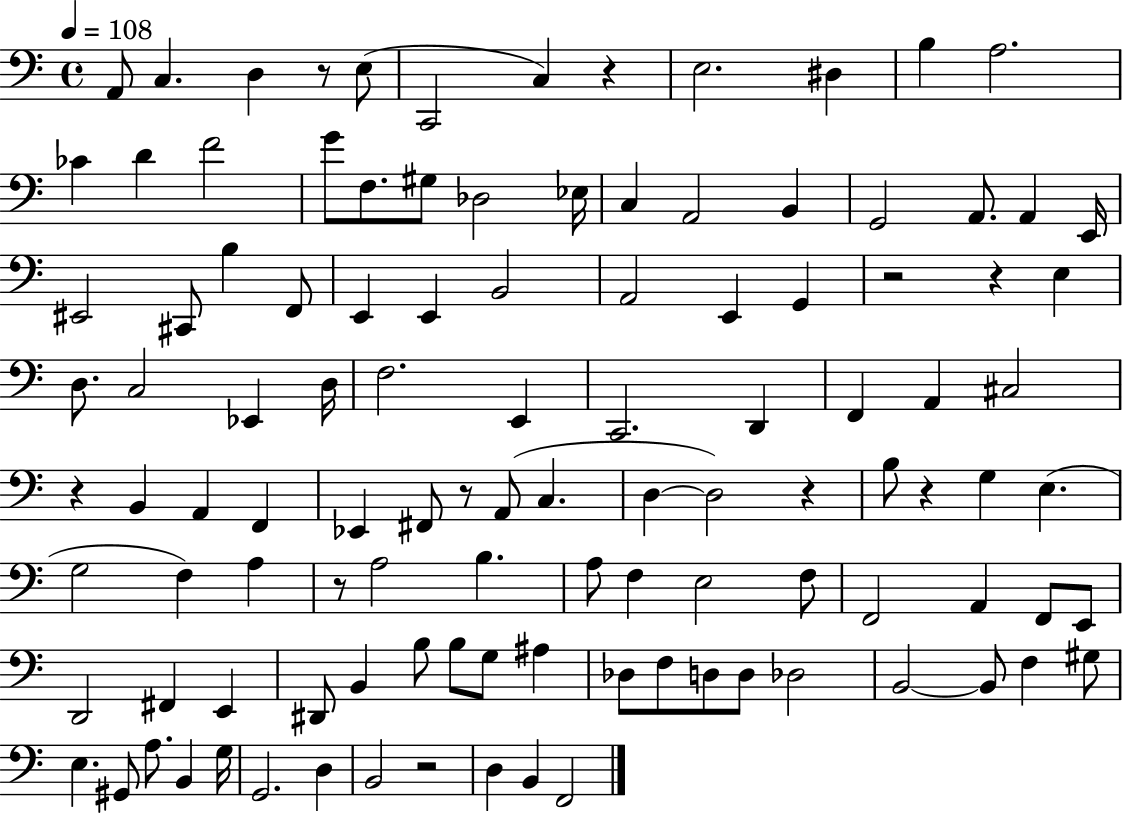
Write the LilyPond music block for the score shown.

{
  \clef bass
  \time 4/4
  \defaultTimeSignature
  \key c \major
  \tempo 4 = 108
  a,8 c4. d4 r8 e8( | c,2 c4) r4 | e2. dis4 | b4 a2. | \break ces'4 d'4 f'2 | g'8 f8. gis8 des2 ees16 | c4 a,2 b,4 | g,2 a,8. a,4 e,16 | \break eis,2 cis,8 b4 f,8 | e,4 e,4 b,2 | a,2 e,4 g,4 | r2 r4 e4 | \break d8. c2 ees,4 d16 | f2. e,4 | c,2. d,4 | f,4 a,4 cis2 | \break r4 b,4 a,4 f,4 | ees,4 fis,8 r8 a,8( c4. | d4~ d2) r4 | b8 r4 g4 e4.( | \break g2 f4) a4 | r8 a2 b4. | a8 f4 e2 f8 | f,2 a,4 f,8 e,8 | \break d,2 fis,4 e,4 | dis,8 b,4 b8 b8 g8 ais4 | des8 f8 d8 d8 des2 | b,2~ b,8 f4 gis8 | \break e4. gis,8 a8. b,4 g16 | g,2. d4 | b,2 r2 | d4 b,4 f,2 | \break \bar "|."
}